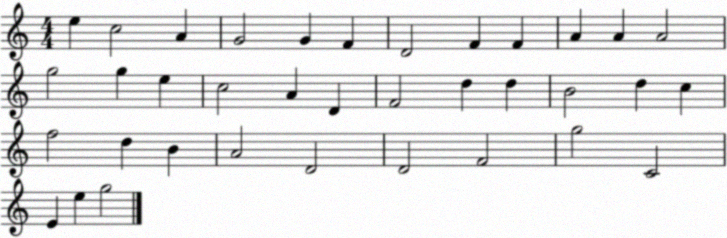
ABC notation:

X:1
T:
M:4/4
L:1/8
K:C
e2 c4 A2 | G4 G2 F2 | D4 F2 F2 | A2 A2 A4 |
g4 g2 e2 | c4 A2 D2 | F4 d2 d2 | B4 d2 c2 |
f4 d2 B2 | A4 D4 | D4 F4 | g4 C4 |
E2 e2 g4 |]